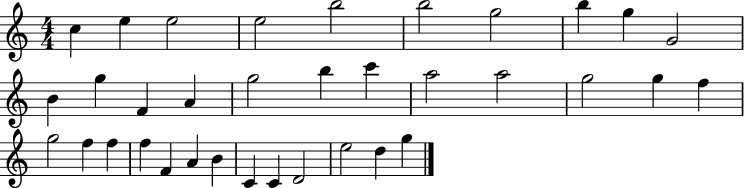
{
  \clef treble
  \numericTimeSignature
  \time 4/4
  \key c \major
  c''4 e''4 e''2 | e''2 b''2 | b''2 g''2 | b''4 g''4 g'2 | \break b'4 g''4 f'4 a'4 | g''2 b''4 c'''4 | a''2 a''2 | g''2 g''4 f''4 | \break g''2 f''4 f''4 | f''4 f'4 a'4 b'4 | c'4 c'4 d'2 | e''2 d''4 g''4 | \break \bar "|."
}